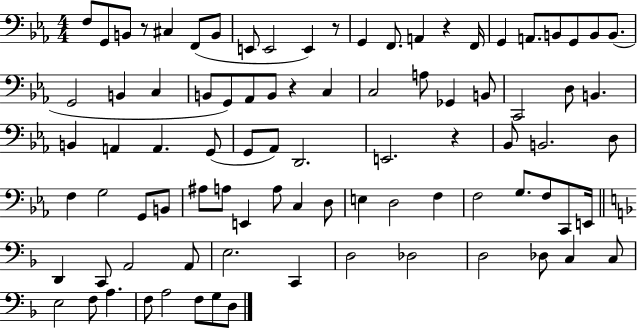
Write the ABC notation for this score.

X:1
T:
M:4/4
L:1/8
K:Eb clef=bass
F, G,, =B,, z ^C,2 (F,, =B,, | =E,, =E,,4 =E,,2) z | G,,2 F,,3/2 =A,,2 z2 F,,/2 | G,,2 =A,,3/2 =B,, G,, =B,, (=B,,3/2 |
G,,4 =B,,2 C,2 | =B,, G,,) A,, =B,, z2 C,2 | C,4 =A, _G,,2 =B,, | C,,4 D, =B,,3 |
=B,,2 =A,,2 =A,,3 (G,, | G,, A,,) D,,6 | =E,,6 z2 | B,, =B,,6 D, |
F,2 G,4 G,, =B,, | ^A, =A, =E,,2 =A, C,2 D, | =E,2 D,4 F,2 | F,4 G,3/2 F, C,, =E,,/2 ||
K:F clef=bass
D,,2 C,, A,,4 A,, | E,6 C,,2 | D,4 _D,4 | D,4 _D, C,2 C, |
E,4 F, A,3 | F, A,4 F, G, D, |]